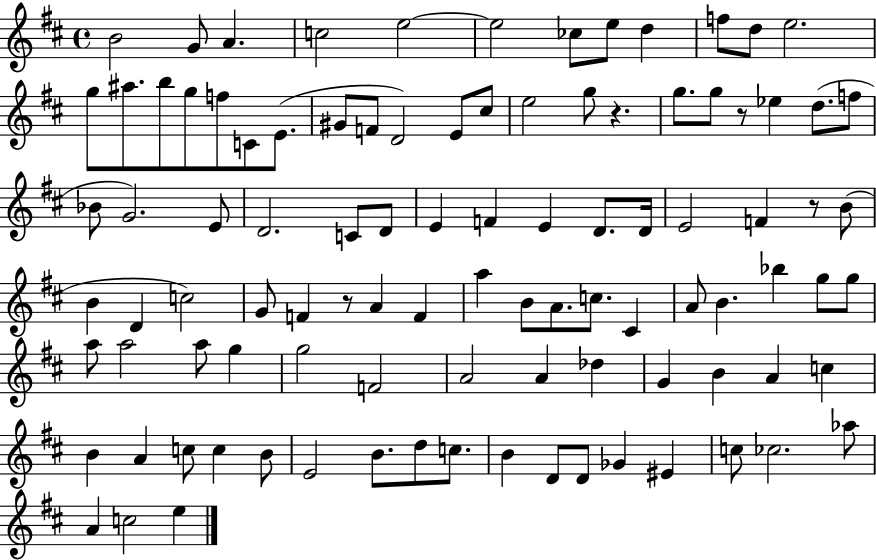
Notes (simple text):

B4/h G4/e A4/q. C5/h E5/h E5/h Cb5/e E5/e D5/q F5/e D5/e E5/h. G5/e A#5/e. B5/e G5/e F5/e C4/e E4/e. G#4/e F4/e D4/h E4/e C#5/e E5/h G5/e R/q. G5/e. G5/e R/e Eb5/q D5/e. F5/e Bb4/e G4/h. E4/e D4/h. C4/e D4/e E4/q F4/q E4/q D4/e. D4/s E4/h F4/q R/e B4/e B4/q D4/q C5/h G4/e F4/q R/e A4/q F4/q A5/q B4/e A4/e. C5/e. C#4/q A4/e B4/q. Bb5/q G5/e G5/e A5/e A5/h A5/e G5/q G5/h F4/h A4/h A4/q Db5/q G4/q B4/q A4/q C5/q B4/q A4/q C5/e C5/q B4/e E4/h B4/e. D5/e C5/e. B4/q D4/e D4/e Gb4/q E#4/q C5/e Cb5/h. Ab5/e A4/q C5/h E5/q